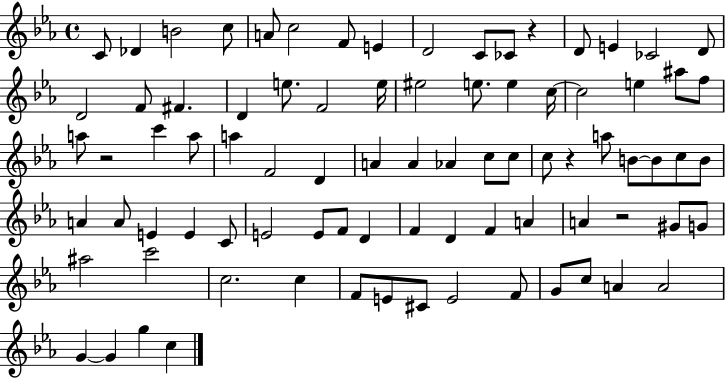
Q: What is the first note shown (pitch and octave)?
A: C4